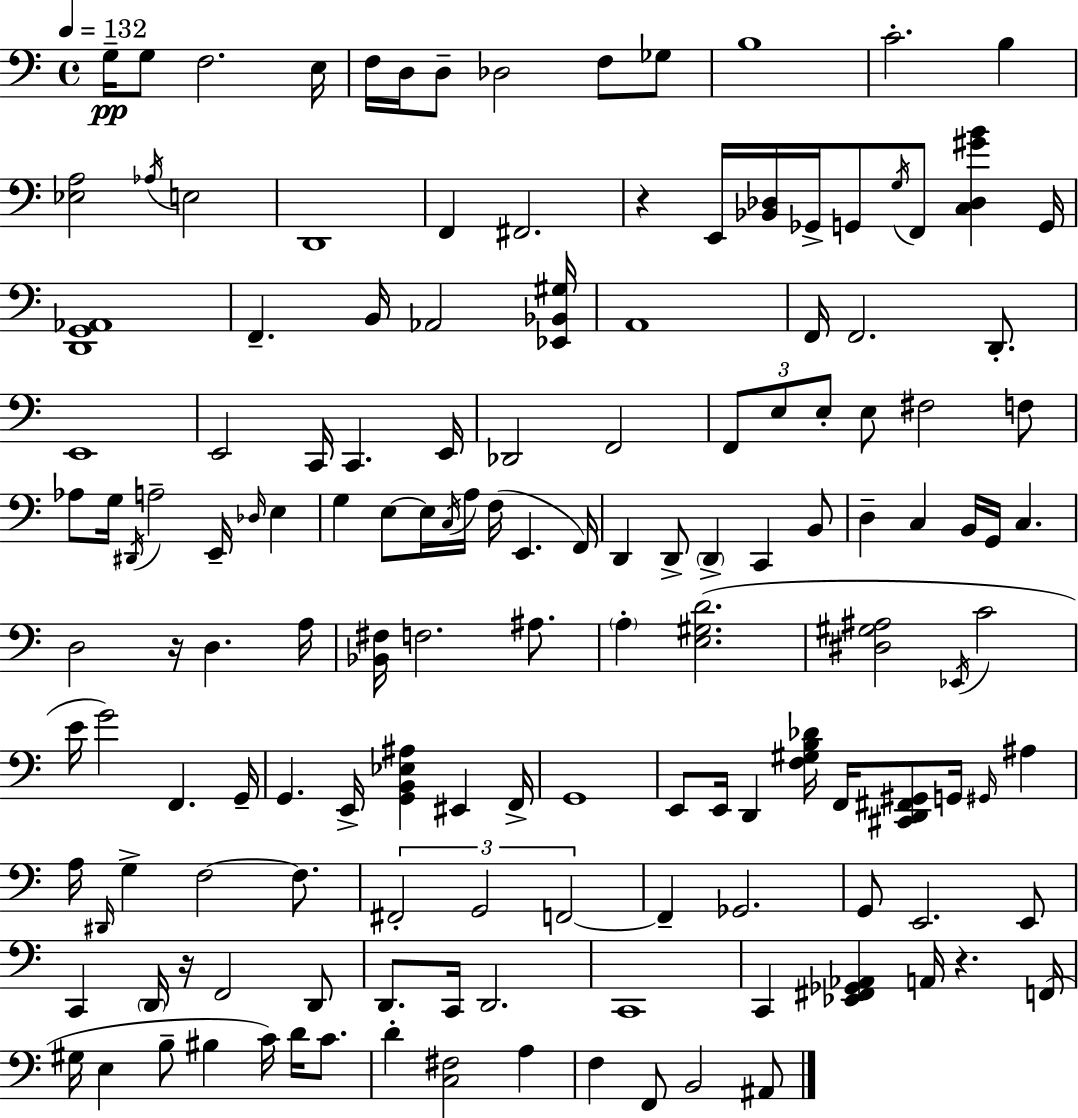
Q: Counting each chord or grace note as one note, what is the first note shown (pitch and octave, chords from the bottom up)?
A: G3